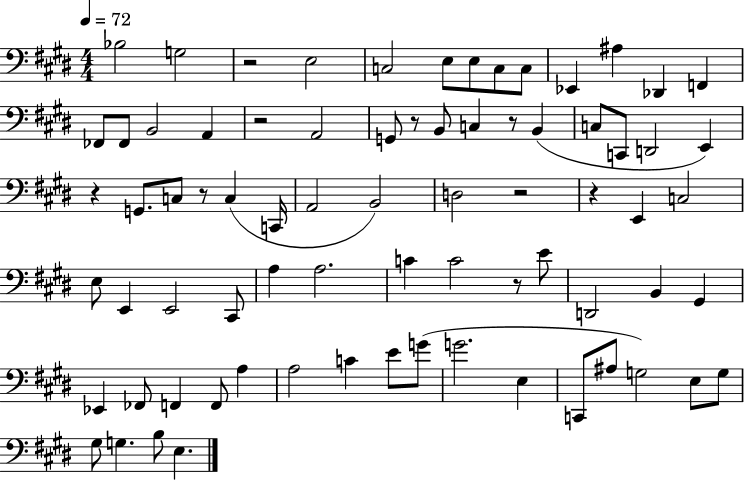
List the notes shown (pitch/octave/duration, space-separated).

Bb3/h G3/h R/h E3/h C3/h E3/e E3/e C3/e C3/e Eb2/q A#3/q Db2/q F2/q Fb2/e Fb2/e B2/h A2/q R/h A2/h G2/e R/e B2/e C3/q R/e B2/q C3/e C2/e D2/h E2/q R/q G2/e. C3/e R/e C3/q C2/s A2/h B2/h D3/h R/h R/q E2/q C3/h E3/e E2/q E2/h C#2/e A3/q A3/h. C4/q C4/h R/e E4/e D2/h B2/q G#2/q Eb2/q Fb2/e F2/q F2/e A3/q A3/h C4/q E4/e G4/e G4/h. E3/q C2/e A#3/e G3/h E3/e G3/e G#3/e G3/q. B3/e E3/q.